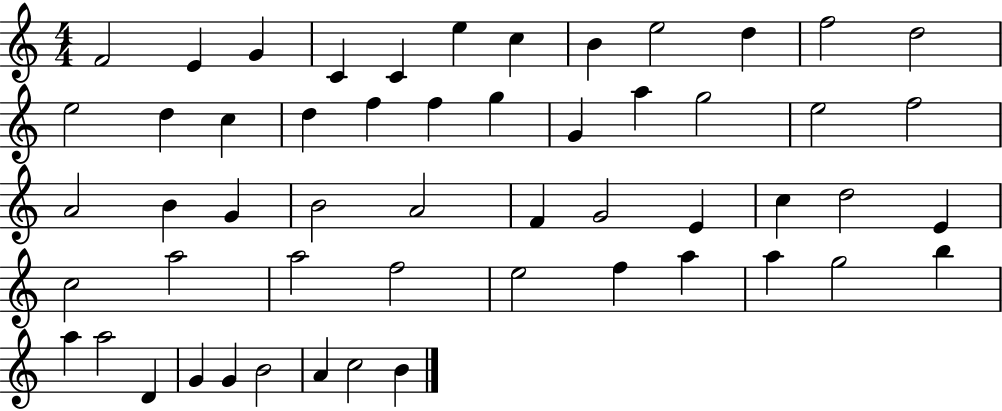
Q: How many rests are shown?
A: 0